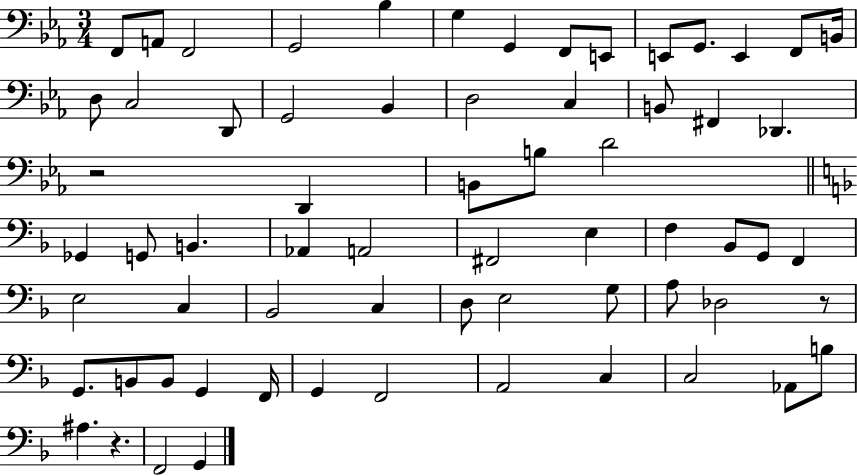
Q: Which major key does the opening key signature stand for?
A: Eb major